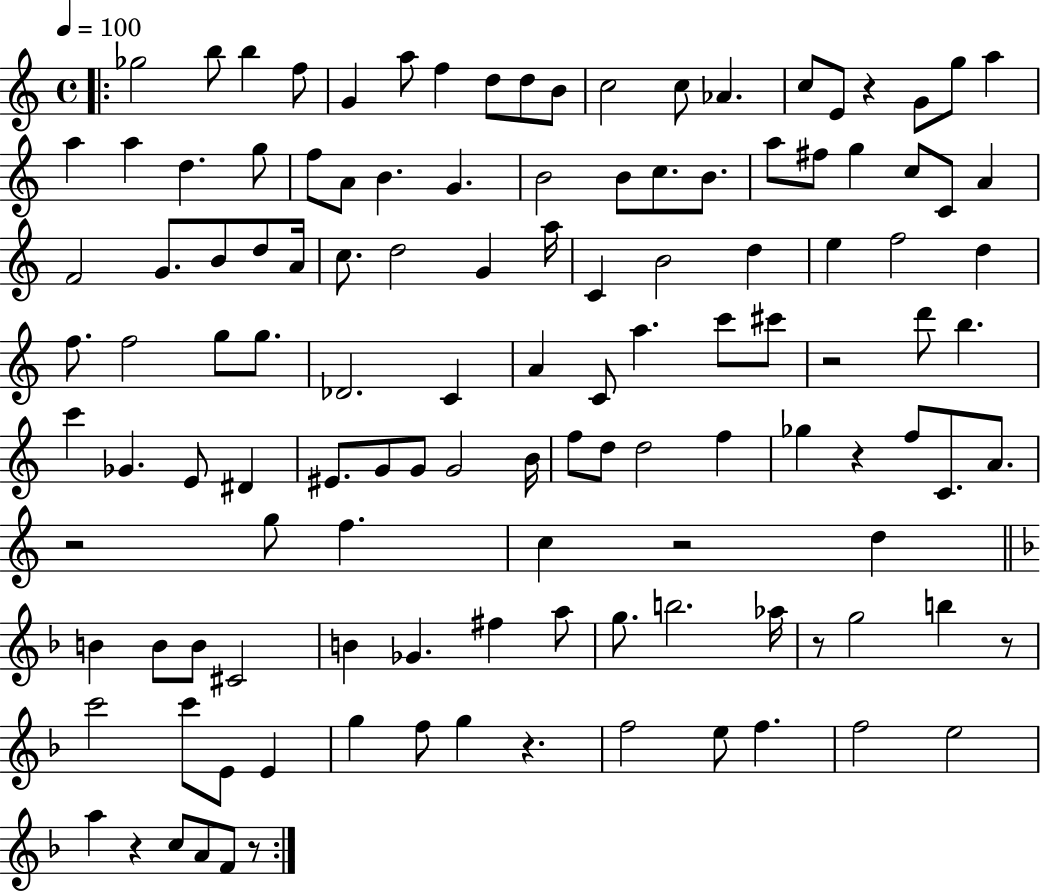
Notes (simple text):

Gb5/h B5/e B5/q F5/e G4/q A5/e F5/q D5/e D5/e B4/e C5/h C5/e Ab4/q. C5/e E4/e R/q G4/e G5/e A5/q A5/q A5/q D5/q. G5/e F5/e A4/e B4/q. G4/q. B4/h B4/e C5/e. B4/e. A5/e F#5/e G5/q C5/e C4/e A4/q F4/h G4/e. B4/e D5/e A4/s C5/e. D5/h G4/q A5/s C4/q B4/h D5/q E5/q F5/h D5/q F5/e. F5/h G5/e G5/e. Db4/h. C4/q A4/q C4/e A5/q. C6/e C#6/e R/h D6/e B5/q. C6/q Gb4/q. E4/e D#4/q E#4/e. G4/e G4/e G4/h B4/s F5/e D5/e D5/h F5/q Gb5/q R/q F5/e C4/e. A4/e. R/h G5/e F5/q. C5/q R/h D5/q B4/q B4/e B4/e C#4/h B4/q Gb4/q. F#5/q A5/e G5/e. B5/h. Ab5/s R/e G5/h B5/q R/e C6/h C6/e E4/e E4/q G5/q F5/e G5/q R/q. F5/h E5/e F5/q. F5/h E5/h A5/q R/q C5/e A4/e F4/e R/e